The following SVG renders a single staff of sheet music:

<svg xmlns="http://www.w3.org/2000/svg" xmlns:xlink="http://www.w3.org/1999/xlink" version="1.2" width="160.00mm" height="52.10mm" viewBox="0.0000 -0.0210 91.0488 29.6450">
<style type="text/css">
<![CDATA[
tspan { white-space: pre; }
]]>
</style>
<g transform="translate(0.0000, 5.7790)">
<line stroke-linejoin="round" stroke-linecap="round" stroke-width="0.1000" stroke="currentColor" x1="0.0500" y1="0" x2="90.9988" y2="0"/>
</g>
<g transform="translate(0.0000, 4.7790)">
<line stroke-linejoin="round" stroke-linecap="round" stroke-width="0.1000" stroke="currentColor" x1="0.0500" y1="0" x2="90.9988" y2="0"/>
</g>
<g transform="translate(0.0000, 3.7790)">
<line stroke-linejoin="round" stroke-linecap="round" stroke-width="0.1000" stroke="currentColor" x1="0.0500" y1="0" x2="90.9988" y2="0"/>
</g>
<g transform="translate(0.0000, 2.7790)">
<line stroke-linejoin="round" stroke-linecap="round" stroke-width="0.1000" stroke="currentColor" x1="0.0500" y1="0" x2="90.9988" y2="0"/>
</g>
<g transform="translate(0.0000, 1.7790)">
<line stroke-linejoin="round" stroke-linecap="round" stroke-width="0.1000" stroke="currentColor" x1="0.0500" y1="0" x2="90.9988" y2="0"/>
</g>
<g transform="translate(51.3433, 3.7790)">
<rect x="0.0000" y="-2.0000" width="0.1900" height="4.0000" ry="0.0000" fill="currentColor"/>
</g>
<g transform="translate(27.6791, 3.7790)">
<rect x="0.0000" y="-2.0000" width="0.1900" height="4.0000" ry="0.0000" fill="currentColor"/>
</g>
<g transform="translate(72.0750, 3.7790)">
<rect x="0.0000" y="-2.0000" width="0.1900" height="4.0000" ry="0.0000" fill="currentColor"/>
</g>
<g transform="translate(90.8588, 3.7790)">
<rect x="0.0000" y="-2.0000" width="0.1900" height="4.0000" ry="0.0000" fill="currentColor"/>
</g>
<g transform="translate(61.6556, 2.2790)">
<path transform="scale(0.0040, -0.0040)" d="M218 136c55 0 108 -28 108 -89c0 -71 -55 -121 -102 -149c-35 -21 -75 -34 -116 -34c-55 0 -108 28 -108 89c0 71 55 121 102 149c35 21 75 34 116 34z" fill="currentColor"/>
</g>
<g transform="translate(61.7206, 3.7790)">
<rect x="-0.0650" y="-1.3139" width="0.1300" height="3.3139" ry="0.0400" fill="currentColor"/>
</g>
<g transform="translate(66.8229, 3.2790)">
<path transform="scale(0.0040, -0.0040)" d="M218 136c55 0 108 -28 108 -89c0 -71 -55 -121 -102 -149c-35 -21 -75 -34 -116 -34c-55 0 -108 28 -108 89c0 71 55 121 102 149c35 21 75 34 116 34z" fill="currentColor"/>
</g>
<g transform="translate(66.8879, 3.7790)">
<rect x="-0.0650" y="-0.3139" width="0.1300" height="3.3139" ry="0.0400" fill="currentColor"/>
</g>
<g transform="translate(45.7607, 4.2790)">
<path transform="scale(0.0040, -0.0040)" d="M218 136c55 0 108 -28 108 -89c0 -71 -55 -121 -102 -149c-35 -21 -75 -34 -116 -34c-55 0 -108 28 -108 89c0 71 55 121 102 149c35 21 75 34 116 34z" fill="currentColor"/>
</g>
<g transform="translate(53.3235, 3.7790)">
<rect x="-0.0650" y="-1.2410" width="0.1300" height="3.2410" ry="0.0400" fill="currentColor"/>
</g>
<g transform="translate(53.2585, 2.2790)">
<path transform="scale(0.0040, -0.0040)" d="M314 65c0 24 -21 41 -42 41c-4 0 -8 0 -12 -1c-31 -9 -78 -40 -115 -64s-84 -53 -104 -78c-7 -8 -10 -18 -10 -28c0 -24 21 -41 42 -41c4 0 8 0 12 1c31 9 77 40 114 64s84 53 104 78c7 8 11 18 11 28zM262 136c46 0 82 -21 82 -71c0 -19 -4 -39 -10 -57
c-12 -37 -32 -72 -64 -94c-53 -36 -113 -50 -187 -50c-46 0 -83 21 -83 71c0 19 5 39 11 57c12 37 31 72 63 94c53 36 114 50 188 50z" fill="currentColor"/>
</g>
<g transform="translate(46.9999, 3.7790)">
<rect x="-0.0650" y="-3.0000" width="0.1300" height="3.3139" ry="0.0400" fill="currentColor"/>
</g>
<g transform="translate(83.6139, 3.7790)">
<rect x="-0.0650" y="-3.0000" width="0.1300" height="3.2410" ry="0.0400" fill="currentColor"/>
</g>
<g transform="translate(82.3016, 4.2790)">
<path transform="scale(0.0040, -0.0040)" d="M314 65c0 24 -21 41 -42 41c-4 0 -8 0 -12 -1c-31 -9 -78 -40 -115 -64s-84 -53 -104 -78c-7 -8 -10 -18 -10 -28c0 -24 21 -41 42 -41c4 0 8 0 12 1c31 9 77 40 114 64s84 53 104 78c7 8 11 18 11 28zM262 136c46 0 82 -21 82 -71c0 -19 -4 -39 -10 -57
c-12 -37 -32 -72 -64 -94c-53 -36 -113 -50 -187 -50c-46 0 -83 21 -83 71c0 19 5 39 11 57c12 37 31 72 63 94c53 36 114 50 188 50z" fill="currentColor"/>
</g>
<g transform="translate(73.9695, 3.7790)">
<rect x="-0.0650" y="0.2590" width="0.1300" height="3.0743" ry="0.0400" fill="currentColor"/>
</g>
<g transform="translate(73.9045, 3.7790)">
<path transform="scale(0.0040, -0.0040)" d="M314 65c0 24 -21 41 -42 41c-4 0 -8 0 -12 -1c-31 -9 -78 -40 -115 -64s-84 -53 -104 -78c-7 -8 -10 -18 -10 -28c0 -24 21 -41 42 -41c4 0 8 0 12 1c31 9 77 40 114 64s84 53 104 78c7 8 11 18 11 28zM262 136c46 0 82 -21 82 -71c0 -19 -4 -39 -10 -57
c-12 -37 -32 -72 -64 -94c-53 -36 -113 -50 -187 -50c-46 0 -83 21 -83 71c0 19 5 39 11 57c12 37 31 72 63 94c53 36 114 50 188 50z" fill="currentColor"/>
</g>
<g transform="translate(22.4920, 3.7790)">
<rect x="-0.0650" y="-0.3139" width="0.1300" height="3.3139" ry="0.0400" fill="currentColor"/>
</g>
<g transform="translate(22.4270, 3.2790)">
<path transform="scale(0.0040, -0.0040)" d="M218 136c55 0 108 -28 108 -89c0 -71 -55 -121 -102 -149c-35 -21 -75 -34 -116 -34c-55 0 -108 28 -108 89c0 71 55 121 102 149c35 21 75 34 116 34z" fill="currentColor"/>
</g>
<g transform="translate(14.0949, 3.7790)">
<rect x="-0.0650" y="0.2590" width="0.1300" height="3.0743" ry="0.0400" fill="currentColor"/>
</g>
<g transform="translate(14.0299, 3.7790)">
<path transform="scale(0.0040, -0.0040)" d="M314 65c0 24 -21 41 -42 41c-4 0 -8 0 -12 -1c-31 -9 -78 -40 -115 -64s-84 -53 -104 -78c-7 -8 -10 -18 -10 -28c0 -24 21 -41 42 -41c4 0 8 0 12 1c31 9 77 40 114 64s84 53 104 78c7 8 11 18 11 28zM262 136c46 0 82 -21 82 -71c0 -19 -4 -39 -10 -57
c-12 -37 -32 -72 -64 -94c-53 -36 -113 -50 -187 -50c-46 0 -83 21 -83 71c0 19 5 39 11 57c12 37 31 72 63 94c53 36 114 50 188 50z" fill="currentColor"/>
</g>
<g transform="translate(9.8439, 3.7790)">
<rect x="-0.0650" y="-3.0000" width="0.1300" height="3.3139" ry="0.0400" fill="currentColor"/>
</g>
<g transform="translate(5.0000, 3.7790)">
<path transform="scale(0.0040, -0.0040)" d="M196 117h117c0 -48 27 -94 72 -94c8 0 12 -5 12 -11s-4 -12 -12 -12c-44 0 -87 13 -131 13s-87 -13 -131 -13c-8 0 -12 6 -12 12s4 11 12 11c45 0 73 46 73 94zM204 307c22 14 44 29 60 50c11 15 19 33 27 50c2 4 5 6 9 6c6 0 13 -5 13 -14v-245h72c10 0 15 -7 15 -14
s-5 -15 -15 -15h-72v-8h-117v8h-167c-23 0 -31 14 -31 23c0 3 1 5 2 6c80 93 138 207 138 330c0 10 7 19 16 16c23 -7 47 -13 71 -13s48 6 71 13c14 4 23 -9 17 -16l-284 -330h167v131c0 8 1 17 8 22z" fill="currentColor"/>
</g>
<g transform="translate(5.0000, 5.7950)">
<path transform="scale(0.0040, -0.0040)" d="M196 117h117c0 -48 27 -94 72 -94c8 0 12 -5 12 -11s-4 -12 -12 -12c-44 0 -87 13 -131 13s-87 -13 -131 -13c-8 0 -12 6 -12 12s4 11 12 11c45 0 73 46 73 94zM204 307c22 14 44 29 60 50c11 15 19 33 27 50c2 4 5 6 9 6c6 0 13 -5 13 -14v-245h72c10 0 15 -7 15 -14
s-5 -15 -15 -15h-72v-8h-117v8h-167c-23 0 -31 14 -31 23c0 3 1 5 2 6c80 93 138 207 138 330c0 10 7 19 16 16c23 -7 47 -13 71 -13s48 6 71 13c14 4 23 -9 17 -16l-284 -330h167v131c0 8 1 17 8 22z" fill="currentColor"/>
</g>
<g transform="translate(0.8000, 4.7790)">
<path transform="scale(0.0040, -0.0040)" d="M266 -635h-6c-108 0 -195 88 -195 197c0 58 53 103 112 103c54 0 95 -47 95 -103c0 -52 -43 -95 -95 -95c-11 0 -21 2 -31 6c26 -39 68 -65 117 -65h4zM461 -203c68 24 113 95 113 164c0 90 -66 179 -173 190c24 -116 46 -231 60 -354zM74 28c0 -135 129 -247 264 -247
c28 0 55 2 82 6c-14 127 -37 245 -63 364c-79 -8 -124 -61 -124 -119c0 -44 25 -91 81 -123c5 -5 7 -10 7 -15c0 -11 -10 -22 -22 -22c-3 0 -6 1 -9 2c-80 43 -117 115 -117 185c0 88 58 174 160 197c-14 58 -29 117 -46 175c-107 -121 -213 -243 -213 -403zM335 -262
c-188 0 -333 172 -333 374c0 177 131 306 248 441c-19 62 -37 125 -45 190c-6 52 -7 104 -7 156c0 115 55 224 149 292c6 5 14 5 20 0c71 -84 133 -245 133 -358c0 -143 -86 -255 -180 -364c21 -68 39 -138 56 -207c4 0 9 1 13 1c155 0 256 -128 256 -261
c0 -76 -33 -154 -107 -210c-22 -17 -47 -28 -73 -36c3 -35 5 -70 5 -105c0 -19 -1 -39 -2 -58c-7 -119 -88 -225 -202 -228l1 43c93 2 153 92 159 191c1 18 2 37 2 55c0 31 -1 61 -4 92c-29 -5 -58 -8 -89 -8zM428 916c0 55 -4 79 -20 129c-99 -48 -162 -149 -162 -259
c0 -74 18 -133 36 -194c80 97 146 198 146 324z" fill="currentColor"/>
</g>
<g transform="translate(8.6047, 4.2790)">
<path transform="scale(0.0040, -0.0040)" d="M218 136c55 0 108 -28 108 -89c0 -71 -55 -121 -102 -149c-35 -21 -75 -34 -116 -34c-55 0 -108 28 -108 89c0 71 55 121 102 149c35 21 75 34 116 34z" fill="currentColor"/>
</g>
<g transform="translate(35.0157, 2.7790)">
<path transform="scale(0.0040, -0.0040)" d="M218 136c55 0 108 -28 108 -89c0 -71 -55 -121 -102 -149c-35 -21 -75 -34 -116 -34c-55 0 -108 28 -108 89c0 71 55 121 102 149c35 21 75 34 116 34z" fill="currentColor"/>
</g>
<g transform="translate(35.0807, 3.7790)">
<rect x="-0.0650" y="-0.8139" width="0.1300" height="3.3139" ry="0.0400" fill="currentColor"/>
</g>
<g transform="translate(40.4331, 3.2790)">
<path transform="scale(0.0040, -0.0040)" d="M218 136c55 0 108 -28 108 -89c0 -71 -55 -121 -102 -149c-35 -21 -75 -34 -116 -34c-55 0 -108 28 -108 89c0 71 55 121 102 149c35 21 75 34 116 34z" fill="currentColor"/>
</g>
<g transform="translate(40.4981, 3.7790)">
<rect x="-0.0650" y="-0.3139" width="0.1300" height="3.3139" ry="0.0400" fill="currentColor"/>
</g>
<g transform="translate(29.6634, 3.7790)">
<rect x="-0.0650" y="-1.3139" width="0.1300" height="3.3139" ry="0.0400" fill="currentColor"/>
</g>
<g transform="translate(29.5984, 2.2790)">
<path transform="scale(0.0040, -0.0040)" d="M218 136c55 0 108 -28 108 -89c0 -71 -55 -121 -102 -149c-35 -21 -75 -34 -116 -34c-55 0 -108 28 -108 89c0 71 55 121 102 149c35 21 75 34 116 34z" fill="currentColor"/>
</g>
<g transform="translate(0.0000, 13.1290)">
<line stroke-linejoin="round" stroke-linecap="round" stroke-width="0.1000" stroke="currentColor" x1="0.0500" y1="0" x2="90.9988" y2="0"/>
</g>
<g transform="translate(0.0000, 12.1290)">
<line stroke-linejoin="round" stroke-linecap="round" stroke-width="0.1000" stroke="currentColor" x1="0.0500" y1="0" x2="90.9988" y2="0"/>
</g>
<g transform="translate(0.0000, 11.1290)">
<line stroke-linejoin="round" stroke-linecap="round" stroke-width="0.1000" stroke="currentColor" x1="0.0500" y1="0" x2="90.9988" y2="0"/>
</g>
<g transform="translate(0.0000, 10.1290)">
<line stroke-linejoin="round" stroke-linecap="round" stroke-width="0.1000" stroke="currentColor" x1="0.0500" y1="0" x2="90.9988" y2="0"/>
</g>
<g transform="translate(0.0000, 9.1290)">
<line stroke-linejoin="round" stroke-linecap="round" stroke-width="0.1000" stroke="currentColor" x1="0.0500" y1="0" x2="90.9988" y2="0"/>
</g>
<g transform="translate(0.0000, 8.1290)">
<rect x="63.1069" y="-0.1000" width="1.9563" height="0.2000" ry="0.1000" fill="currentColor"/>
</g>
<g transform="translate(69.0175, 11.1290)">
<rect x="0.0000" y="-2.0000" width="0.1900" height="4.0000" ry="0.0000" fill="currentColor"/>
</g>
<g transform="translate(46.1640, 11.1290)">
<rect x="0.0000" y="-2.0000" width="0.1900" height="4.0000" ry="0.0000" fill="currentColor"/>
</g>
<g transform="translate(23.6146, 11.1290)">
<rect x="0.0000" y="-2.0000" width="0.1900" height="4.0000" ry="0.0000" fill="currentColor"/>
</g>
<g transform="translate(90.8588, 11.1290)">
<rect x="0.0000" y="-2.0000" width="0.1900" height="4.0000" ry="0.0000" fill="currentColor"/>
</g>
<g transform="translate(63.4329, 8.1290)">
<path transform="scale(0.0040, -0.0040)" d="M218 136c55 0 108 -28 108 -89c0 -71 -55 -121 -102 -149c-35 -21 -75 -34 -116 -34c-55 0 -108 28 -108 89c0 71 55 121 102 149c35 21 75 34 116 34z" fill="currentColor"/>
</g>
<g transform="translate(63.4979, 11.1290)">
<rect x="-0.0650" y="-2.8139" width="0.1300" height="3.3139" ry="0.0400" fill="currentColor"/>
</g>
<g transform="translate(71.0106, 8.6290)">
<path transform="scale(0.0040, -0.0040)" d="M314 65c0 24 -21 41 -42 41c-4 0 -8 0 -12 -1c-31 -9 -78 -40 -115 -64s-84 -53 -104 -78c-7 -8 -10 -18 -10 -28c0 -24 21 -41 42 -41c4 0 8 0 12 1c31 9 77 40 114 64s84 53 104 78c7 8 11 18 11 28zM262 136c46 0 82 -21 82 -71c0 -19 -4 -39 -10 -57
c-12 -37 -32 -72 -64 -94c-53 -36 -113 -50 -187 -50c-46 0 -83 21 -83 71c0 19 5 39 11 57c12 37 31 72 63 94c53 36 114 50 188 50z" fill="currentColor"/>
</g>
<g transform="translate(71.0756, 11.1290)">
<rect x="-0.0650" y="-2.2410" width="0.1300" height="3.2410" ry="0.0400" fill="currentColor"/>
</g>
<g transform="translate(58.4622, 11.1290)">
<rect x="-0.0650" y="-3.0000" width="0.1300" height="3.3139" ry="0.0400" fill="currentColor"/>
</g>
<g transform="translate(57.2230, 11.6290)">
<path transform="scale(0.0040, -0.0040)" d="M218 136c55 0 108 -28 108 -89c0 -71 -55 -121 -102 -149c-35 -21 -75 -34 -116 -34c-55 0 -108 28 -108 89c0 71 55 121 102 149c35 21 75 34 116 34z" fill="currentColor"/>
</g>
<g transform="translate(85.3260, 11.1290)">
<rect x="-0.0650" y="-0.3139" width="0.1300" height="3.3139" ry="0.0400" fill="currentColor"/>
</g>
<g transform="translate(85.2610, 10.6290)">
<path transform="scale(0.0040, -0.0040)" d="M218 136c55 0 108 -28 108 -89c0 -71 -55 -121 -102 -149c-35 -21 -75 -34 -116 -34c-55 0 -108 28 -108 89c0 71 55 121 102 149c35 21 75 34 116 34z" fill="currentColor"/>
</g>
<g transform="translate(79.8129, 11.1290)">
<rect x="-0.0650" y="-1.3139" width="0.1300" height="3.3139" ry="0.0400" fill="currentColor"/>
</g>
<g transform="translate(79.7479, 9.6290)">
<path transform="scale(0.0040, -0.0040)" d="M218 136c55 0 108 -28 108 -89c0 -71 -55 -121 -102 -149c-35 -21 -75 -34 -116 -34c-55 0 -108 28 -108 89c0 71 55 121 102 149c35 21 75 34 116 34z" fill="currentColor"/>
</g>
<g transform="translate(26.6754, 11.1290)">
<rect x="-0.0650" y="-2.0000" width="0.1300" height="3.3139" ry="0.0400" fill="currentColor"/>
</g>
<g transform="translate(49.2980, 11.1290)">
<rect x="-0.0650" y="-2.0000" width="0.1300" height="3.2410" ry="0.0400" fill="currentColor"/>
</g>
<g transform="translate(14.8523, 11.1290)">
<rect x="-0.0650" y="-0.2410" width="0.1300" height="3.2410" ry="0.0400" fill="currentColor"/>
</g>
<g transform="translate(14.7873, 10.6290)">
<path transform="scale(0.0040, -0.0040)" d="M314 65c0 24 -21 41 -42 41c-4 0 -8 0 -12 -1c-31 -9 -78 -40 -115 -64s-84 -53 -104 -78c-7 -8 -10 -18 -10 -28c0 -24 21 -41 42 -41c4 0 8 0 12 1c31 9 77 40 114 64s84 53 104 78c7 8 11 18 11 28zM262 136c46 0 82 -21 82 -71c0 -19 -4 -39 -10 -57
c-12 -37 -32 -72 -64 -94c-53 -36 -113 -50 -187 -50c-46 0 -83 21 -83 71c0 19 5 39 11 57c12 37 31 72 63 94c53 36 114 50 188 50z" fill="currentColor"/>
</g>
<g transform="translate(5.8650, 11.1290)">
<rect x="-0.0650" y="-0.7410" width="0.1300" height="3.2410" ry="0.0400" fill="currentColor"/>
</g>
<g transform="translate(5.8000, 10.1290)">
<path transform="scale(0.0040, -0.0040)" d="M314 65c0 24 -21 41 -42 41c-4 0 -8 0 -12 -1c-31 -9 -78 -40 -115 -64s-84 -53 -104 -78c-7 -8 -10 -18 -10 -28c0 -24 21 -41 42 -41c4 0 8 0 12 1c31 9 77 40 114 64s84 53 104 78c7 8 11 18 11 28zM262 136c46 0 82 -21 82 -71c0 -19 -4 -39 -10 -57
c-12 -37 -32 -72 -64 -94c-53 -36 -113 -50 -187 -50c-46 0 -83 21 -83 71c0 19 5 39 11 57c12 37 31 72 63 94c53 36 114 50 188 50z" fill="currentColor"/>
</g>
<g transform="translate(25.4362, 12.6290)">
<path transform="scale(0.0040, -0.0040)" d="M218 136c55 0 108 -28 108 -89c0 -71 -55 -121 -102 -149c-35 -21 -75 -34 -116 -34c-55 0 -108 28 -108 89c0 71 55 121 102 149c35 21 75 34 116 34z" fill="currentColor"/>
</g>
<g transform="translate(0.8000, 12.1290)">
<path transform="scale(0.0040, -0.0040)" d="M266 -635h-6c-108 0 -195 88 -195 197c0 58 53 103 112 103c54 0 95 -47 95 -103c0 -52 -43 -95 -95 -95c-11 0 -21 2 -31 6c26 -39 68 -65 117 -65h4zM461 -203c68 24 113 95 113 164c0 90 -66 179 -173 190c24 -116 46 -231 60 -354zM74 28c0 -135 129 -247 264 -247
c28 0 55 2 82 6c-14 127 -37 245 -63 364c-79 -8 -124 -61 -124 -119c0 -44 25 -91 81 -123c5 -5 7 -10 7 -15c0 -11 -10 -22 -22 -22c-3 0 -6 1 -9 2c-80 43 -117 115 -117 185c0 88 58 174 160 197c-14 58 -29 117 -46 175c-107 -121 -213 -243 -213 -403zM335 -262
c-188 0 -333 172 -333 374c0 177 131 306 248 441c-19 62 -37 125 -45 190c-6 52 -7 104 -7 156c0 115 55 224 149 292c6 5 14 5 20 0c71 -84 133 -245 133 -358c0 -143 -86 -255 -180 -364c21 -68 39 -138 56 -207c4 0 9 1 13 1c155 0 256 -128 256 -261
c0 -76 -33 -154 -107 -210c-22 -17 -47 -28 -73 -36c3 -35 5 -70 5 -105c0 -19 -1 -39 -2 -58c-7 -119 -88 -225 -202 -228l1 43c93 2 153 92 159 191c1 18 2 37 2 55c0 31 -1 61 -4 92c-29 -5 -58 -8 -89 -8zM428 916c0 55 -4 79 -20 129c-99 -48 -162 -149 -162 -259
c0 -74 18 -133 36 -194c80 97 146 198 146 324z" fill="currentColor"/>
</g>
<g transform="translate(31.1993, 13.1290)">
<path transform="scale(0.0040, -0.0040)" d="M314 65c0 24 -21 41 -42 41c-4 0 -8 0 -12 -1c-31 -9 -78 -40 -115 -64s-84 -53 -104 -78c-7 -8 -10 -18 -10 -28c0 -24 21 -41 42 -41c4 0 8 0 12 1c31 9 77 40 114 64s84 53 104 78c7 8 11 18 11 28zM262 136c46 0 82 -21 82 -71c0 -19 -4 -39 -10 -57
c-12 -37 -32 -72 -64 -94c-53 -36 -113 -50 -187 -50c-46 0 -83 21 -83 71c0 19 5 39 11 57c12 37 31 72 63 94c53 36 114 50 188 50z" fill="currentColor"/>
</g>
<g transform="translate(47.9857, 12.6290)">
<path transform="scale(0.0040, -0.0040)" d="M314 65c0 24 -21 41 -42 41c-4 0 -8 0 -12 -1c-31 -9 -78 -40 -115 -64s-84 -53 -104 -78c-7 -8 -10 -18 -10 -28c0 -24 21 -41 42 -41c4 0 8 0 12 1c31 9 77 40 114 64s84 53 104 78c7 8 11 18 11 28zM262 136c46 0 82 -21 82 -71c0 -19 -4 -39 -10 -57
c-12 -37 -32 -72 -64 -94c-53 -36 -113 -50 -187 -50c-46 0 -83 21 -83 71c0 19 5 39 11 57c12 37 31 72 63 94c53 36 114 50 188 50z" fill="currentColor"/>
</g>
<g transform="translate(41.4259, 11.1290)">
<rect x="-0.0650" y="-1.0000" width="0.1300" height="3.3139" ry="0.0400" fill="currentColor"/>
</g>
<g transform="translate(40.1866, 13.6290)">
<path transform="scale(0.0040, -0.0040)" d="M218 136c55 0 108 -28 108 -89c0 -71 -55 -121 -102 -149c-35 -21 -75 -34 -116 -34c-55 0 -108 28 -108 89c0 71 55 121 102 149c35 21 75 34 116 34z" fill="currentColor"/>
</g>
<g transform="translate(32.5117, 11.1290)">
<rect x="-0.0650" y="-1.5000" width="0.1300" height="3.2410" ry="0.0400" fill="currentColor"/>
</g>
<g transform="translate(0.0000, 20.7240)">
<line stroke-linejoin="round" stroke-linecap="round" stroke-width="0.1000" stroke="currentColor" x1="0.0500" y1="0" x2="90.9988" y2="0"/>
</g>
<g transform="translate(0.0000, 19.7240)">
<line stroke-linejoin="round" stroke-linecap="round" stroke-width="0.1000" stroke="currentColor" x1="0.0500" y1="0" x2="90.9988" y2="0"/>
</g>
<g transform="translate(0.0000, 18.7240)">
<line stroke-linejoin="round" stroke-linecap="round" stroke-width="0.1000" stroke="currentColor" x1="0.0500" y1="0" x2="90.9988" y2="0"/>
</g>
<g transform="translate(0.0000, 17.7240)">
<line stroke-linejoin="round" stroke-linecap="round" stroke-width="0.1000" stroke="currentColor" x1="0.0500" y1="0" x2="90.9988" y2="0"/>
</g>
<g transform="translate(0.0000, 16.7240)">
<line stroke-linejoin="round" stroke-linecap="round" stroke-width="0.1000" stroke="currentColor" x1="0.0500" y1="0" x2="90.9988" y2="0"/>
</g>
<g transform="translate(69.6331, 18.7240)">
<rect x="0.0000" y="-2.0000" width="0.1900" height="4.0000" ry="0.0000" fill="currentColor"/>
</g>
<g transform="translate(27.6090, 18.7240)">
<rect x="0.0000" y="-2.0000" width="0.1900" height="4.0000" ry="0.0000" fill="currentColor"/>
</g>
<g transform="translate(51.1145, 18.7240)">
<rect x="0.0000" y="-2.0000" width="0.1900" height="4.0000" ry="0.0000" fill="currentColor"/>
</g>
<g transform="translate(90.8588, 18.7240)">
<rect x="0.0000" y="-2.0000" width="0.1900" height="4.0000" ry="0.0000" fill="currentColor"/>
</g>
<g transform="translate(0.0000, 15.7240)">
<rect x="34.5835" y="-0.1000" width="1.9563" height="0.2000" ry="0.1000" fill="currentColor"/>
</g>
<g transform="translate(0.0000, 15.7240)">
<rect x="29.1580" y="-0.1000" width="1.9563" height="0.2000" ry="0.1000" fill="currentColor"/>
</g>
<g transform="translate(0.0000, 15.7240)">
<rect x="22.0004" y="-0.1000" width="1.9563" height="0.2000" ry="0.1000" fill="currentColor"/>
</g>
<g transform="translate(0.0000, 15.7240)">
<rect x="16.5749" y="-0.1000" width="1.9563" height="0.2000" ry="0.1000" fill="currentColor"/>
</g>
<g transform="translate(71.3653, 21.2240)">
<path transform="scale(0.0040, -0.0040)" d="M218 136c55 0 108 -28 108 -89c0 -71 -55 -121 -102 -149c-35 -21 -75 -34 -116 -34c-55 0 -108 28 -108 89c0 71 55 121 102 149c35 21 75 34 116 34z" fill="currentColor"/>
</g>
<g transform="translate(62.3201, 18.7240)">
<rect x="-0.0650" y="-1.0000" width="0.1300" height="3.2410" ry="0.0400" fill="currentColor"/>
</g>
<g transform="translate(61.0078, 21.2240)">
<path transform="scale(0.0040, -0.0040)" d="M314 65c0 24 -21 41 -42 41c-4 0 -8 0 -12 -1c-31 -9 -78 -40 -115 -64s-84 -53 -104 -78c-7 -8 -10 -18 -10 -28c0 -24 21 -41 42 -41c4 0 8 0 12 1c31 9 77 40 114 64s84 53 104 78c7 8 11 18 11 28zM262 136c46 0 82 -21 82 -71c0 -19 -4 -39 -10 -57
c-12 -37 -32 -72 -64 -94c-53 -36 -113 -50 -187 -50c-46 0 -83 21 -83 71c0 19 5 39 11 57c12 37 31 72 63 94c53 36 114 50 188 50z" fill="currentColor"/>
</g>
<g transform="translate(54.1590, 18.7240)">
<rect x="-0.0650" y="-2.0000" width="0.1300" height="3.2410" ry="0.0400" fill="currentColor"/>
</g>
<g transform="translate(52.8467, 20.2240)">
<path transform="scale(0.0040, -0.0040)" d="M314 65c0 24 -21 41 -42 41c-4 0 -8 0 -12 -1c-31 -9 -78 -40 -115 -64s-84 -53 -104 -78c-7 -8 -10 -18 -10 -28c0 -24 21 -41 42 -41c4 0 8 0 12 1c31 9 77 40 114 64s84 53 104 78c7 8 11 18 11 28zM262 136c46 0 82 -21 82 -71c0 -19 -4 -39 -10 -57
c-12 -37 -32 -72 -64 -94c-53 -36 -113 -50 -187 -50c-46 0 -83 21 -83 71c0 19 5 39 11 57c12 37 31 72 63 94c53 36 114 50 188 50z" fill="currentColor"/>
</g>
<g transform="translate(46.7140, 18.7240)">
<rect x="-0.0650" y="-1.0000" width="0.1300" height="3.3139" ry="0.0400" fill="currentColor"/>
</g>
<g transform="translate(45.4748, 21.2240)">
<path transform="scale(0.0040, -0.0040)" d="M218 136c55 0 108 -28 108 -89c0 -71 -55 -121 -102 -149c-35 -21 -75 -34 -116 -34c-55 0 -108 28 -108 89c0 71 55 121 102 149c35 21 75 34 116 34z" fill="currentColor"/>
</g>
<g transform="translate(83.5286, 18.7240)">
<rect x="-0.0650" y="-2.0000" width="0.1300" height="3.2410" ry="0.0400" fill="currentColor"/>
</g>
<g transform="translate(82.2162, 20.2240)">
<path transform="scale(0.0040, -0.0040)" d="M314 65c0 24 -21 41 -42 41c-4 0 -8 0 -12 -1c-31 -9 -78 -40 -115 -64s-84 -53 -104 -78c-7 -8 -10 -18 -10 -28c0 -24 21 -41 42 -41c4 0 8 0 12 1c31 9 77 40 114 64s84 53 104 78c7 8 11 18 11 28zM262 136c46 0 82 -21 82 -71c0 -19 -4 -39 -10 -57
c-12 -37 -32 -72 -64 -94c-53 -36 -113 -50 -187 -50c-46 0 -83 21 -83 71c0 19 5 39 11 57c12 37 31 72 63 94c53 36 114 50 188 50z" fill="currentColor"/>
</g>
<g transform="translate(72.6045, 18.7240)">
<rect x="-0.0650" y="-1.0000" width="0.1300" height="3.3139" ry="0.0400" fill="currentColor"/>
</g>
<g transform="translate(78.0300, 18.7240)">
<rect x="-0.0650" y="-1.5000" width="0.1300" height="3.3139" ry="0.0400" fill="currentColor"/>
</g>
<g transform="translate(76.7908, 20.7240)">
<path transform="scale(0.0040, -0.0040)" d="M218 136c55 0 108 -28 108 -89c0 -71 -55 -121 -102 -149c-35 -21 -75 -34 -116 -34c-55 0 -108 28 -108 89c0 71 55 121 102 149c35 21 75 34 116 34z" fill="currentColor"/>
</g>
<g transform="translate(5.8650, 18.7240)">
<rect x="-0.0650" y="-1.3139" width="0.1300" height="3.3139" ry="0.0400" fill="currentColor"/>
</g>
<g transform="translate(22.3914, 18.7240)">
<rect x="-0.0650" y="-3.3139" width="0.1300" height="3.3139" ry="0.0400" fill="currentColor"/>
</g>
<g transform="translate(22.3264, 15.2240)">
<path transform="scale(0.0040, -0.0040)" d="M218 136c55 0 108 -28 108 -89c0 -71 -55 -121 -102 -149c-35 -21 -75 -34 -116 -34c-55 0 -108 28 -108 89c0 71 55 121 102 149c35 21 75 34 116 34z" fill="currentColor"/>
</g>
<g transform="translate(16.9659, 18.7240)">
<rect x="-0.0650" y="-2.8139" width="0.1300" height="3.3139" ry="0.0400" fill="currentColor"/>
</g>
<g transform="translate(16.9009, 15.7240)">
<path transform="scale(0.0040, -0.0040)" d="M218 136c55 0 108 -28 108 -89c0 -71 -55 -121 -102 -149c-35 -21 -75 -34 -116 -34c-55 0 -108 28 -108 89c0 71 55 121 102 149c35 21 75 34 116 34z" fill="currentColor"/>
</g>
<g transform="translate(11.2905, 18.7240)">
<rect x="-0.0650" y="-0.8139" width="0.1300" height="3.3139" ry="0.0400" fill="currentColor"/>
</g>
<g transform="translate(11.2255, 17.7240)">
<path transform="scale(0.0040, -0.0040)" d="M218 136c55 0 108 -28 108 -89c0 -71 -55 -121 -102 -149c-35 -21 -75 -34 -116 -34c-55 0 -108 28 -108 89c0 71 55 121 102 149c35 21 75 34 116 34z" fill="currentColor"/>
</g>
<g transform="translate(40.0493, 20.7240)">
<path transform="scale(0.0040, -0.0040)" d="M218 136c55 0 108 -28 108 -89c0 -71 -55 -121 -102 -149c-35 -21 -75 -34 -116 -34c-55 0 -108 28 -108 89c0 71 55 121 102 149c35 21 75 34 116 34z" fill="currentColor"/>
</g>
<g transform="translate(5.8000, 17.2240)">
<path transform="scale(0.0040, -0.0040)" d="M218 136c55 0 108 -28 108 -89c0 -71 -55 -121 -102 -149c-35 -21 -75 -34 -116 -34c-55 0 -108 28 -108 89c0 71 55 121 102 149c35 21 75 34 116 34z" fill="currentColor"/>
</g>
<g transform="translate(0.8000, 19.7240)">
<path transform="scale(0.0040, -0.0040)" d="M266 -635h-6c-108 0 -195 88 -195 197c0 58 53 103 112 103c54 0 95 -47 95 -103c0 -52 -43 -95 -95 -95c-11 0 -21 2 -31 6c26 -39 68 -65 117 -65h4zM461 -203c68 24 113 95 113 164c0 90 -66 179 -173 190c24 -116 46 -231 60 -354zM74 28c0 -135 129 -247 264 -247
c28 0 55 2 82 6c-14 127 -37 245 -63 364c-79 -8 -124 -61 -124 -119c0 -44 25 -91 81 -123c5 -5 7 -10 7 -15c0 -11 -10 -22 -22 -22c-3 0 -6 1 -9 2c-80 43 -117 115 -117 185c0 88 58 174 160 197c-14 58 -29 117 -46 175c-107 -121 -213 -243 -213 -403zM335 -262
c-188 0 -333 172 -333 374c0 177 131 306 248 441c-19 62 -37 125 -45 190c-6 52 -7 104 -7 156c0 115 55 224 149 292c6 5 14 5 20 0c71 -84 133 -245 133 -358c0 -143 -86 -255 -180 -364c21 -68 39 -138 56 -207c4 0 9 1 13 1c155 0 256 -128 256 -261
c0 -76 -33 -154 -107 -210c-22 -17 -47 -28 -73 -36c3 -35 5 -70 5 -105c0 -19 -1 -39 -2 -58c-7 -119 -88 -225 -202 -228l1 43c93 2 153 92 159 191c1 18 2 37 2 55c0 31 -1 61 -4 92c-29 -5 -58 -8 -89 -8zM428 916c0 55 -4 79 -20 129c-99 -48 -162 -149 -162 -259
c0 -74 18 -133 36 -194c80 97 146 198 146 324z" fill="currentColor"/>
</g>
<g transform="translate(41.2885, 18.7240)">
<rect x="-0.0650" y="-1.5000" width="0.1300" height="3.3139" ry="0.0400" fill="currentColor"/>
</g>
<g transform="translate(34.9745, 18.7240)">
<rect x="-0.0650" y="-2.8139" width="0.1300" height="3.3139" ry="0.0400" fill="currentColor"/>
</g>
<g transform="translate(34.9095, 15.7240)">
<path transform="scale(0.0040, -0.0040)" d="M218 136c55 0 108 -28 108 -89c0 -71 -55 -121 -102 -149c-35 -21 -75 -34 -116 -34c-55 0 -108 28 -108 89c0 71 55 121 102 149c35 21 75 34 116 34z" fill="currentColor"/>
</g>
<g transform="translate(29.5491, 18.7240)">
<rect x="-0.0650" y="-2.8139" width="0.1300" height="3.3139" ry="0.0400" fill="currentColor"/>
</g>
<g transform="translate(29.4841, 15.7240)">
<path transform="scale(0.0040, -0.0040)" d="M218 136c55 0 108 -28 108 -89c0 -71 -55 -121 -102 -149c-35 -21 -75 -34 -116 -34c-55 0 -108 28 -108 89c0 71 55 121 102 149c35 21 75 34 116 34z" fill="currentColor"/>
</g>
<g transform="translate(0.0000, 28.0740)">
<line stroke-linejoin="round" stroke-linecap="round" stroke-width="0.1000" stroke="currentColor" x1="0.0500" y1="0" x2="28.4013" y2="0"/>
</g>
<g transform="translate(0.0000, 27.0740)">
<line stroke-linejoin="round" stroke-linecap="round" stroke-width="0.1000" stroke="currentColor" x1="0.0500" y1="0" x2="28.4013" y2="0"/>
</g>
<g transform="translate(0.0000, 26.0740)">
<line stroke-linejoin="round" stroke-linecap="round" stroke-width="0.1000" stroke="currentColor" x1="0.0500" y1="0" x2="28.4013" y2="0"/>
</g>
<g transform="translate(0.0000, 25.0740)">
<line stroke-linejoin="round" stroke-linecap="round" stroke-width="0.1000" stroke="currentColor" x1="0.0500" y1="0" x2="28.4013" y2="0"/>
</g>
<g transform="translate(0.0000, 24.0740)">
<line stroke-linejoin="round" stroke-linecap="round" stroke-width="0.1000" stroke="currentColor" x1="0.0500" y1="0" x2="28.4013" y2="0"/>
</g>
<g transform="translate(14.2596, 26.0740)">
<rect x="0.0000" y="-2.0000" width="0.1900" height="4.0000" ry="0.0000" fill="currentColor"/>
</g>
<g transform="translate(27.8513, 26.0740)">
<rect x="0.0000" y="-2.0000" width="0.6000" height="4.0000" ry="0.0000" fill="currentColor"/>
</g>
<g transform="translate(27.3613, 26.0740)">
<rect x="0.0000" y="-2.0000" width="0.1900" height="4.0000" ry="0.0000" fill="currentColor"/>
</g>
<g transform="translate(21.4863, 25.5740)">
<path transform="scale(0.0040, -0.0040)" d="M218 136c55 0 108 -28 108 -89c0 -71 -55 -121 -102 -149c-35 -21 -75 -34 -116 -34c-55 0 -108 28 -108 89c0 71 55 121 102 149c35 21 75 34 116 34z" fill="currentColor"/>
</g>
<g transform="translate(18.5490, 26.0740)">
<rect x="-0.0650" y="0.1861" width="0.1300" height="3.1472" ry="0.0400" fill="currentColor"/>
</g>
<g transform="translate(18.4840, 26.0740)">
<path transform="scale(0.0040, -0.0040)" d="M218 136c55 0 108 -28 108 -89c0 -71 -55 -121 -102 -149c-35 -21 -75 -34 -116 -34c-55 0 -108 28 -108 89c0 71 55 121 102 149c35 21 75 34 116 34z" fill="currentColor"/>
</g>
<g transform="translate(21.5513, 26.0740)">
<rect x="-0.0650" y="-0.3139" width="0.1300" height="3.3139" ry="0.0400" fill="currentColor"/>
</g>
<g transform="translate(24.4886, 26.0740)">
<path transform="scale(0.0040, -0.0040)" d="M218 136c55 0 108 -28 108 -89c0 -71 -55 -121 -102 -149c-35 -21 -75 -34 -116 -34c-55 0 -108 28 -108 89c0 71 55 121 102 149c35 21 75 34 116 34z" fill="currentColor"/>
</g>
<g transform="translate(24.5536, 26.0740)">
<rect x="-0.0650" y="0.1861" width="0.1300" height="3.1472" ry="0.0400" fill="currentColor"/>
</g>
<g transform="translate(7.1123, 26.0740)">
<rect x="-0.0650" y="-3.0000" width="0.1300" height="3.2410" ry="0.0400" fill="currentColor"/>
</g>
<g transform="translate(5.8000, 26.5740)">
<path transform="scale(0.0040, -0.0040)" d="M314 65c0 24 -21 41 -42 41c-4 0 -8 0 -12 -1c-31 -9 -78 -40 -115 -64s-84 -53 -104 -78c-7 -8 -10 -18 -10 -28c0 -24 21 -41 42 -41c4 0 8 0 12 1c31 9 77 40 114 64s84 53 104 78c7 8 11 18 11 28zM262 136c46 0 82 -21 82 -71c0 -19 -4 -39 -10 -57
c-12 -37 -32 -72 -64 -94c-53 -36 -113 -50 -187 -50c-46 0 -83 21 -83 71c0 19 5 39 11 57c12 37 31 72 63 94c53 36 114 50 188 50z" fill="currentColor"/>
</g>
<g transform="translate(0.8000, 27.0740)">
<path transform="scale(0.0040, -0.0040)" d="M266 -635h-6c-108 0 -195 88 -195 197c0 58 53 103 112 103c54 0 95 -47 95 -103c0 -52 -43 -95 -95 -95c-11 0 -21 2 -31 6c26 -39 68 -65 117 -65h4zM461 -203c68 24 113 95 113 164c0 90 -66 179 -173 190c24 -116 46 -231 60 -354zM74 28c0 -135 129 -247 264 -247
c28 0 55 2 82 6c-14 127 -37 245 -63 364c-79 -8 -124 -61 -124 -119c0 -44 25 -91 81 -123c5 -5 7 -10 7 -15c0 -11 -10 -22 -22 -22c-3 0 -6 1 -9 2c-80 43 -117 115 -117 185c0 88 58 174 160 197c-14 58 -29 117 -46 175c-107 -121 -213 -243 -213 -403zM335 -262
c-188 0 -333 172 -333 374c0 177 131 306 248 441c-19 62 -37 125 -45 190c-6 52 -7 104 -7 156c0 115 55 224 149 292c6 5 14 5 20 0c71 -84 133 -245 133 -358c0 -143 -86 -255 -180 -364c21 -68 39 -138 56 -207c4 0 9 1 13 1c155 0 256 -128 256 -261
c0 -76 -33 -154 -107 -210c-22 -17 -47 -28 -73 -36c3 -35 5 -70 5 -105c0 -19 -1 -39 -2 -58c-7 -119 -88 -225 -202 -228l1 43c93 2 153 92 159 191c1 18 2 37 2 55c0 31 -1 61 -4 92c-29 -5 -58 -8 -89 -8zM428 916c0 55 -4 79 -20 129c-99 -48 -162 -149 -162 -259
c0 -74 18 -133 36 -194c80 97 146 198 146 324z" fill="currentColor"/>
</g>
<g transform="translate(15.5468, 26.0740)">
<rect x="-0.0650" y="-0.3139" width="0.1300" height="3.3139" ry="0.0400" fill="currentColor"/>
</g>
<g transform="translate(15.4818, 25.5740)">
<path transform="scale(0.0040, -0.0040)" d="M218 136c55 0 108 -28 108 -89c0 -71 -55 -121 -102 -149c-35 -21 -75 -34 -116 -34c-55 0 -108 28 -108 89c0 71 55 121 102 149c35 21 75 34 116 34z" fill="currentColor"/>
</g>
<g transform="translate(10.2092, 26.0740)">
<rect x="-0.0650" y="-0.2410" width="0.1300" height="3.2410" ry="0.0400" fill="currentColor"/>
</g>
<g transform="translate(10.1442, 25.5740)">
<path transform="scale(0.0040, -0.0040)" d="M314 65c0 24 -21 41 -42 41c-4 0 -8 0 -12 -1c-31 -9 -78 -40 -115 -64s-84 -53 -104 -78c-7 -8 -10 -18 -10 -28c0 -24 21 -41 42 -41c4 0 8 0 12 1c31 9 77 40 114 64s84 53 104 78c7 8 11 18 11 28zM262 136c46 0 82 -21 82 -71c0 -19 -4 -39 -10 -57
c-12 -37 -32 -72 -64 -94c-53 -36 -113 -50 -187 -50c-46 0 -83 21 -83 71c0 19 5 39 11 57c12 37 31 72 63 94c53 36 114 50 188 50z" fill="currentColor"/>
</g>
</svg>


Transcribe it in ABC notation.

X:1
T:
M:4/4
L:1/8
K:C
A2 B4 c2 | e2 d2 c2 A2 | e4 e2 c2 | B4 A4 |
d4 c4 | F2 E4 D2 | F4 A2 a2 | g4 e2 c2 |
e2 d2 a2 b2 | a2 a2 E2 D2 | F4 D4 | D2 E2 F4 |
A4 c4 | c2 B2 c2 B2 |]